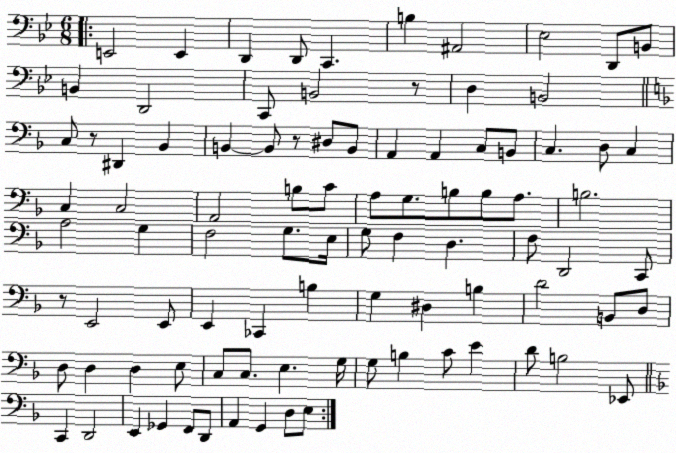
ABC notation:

X:1
T:
M:6/8
L:1/8
K:Bb clef=bass
|: =E,,4 =E,,2 | D,,2 D,, C,,3 | =B,2 ^A,,4 | E,4 D,, =B,, |
=B,,2 D,,4 | C,, =B,,4 z | D,2 =B,,4 ||
K:Dm clef=bass
C, z ^D,,2 B,,2 | =B,,2- =B,, z ^D, =B,, | A,,2 A,,2 C, =B,, | C,3 D, C,2 |
C,2 C,4 | A,,4 =B, C | A, G,3/2 =B, =B, A,3/2 | =B,6 |
A,4 G,2 | F,4 G,3/2 E,/2 | G, F,2 D,3 | F, D,,4 C,, |
z E,,4 E,, | E,,2 _C,,2 =B,2 | G,2 ^D,2 =B,2 | D4 =B,, D, |
D, D,2 D,2 E, | C, C,3/2 E,3 G,/2 | G, =B,2 C E2 | D =B,4 _E,, ||
K:Dm clef=bass
C,,2 D,,4 | E,,2 _G,,2 F,, D,, | A,,2 G,,2 D, E, :|